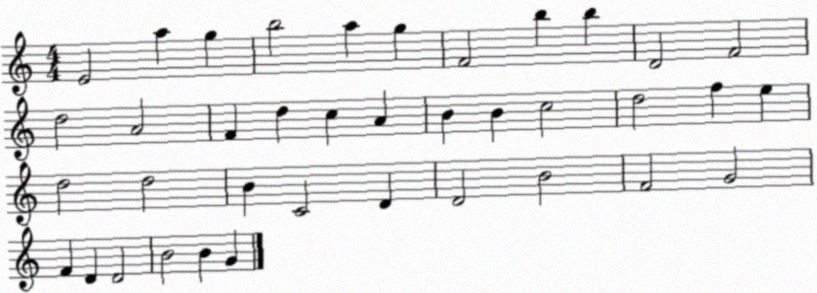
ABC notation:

X:1
T:
M:4/4
L:1/8
K:C
E4 a2 g2 | b4 a2 g2 | F4 b2 b2 | D4 F4 |
d4 A4 | F2 d2 c2 A2 | B2 B2 c4 | d4 f2 e2 |
d4 d4 | B2 C4 D2 | D4 B4 | F4 G4 |
F2 D2 D4 | B4 B2 G2 |]